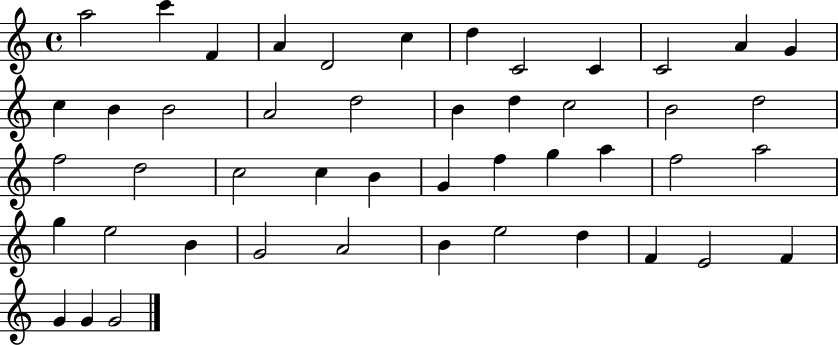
A5/h C6/q F4/q A4/q D4/h C5/q D5/q C4/h C4/q C4/h A4/q G4/q C5/q B4/q B4/h A4/h D5/h B4/q D5/q C5/h B4/h D5/h F5/h D5/h C5/h C5/q B4/q G4/q F5/q G5/q A5/q F5/h A5/h G5/q E5/h B4/q G4/h A4/h B4/q E5/h D5/q F4/q E4/h F4/q G4/q G4/q G4/h